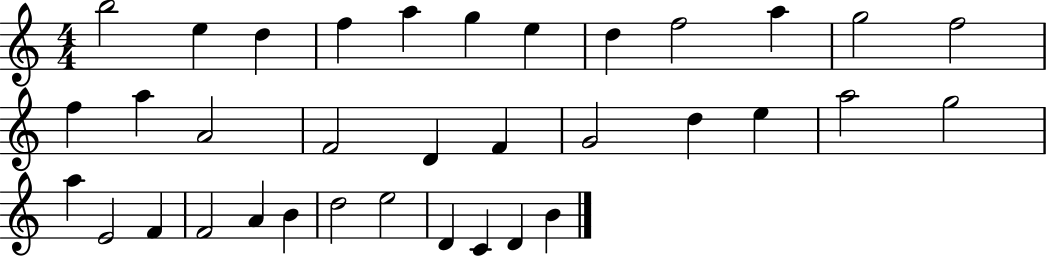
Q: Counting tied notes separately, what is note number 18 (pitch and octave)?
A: F4